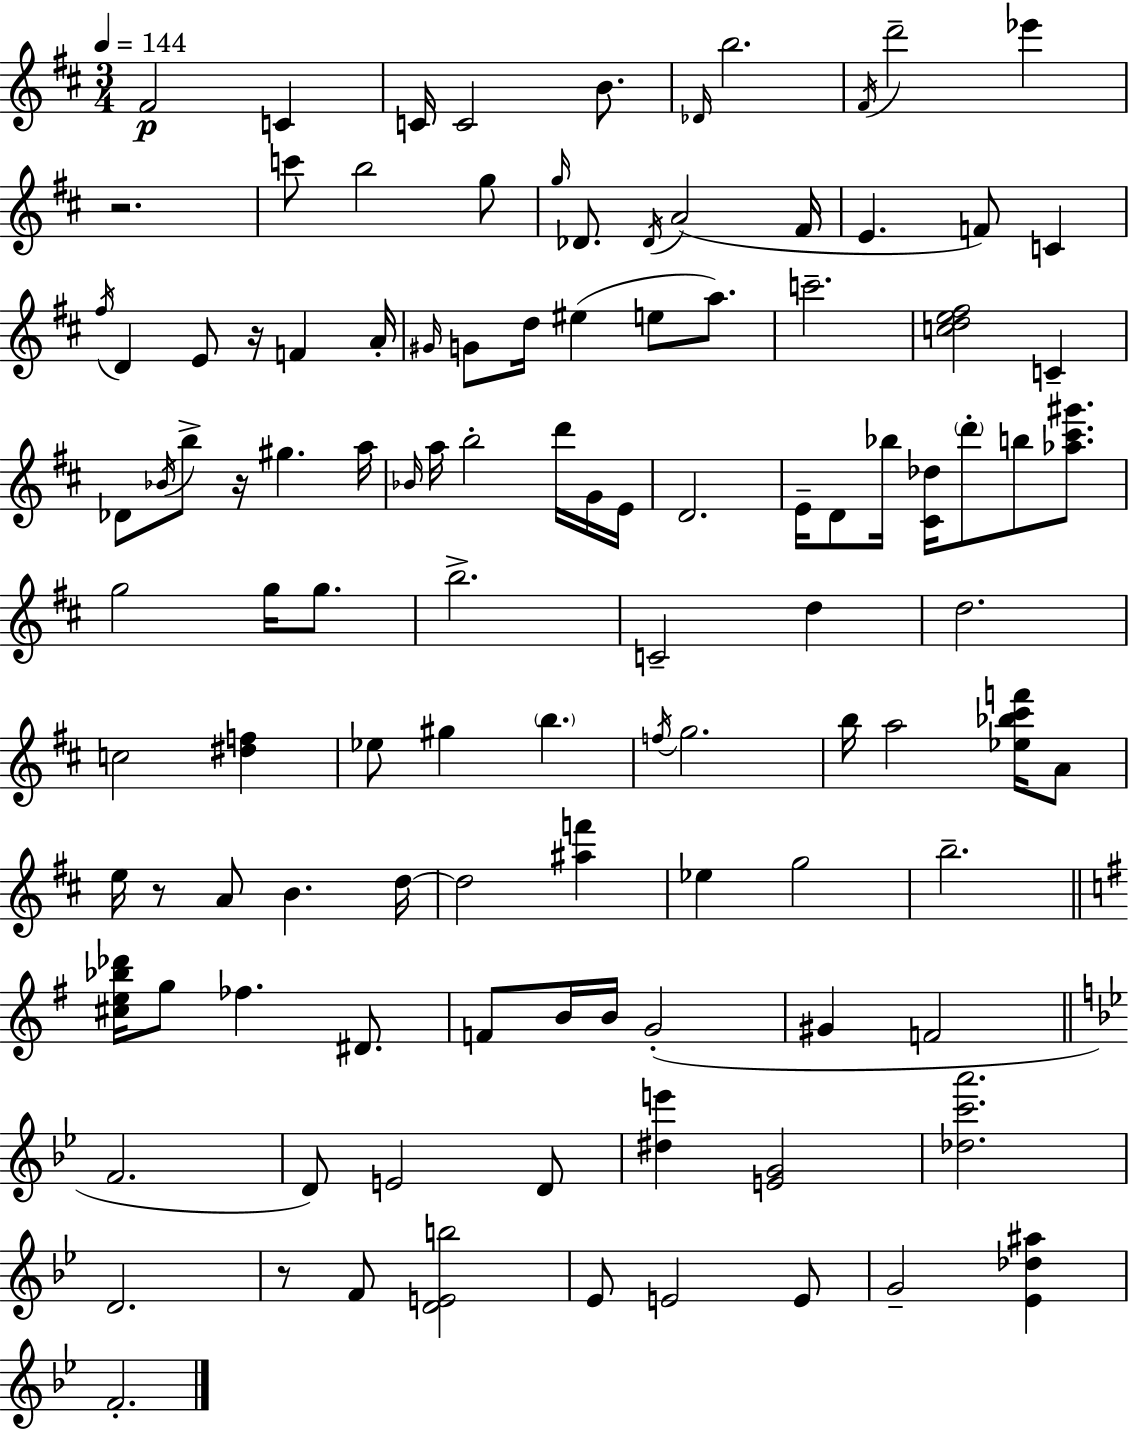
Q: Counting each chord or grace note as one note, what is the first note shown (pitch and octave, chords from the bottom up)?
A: F#4